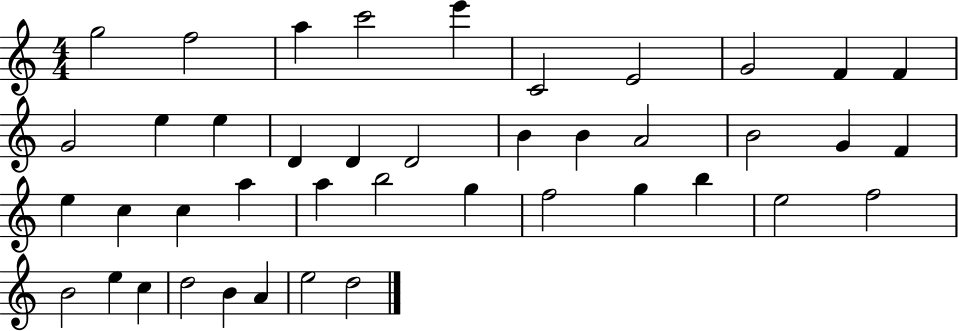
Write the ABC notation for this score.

X:1
T:
M:4/4
L:1/8
K:C
g4 f4 | a2 c'4 e'2 | C4 E4 | G4 F2 F2 |
G4 e2 e2 | D2 D2 D4 | B2 B2 A4 | B4 G2 F2 |
e2 c2 c2 a2 | a2 b4 g2 | f4 g2 b2 | e4 f4 |
B4 e2 c2 | d4 B2 A2 | e4 d4 |]